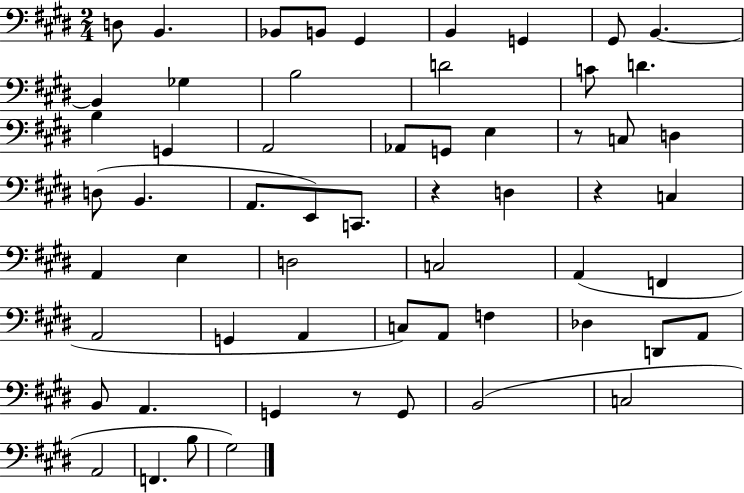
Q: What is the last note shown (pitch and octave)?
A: G#3